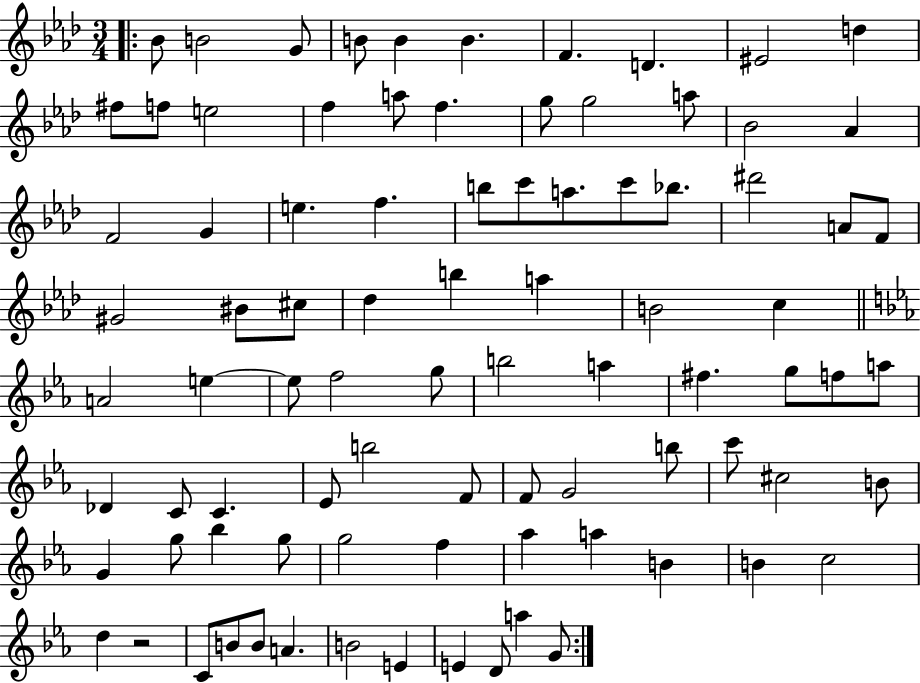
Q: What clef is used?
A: treble